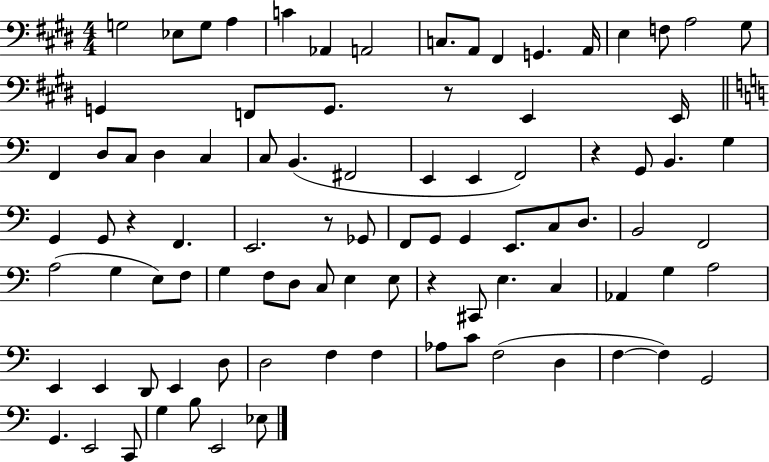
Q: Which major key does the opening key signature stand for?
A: E major